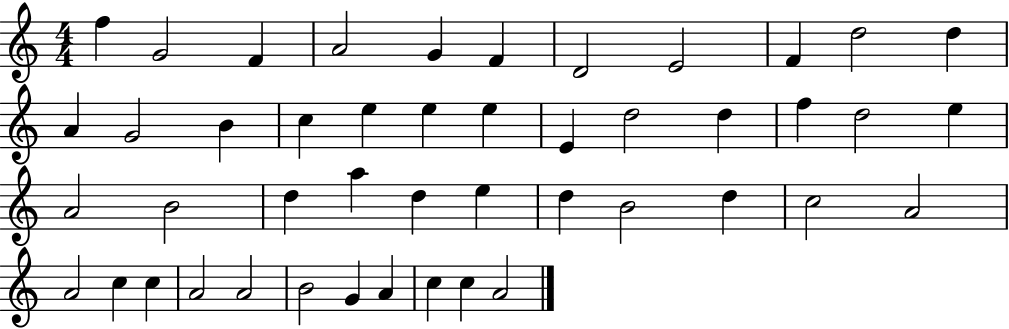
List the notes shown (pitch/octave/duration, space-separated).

F5/q G4/h F4/q A4/h G4/q F4/q D4/h E4/h F4/q D5/h D5/q A4/q G4/h B4/q C5/q E5/q E5/q E5/q E4/q D5/h D5/q F5/q D5/h E5/q A4/h B4/h D5/q A5/q D5/q E5/q D5/q B4/h D5/q C5/h A4/h A4/h C5/q C5/q A4/h A4/h B4/h G4/q A4/q C5/q C5/q A4/h